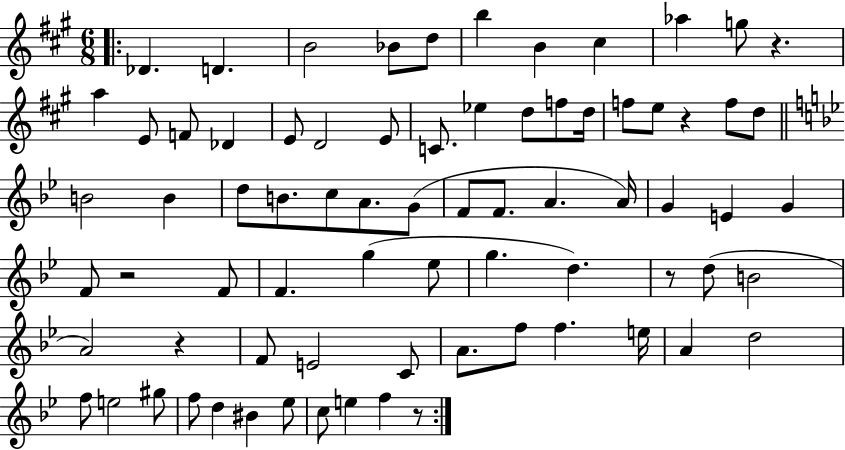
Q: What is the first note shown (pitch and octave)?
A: Db4